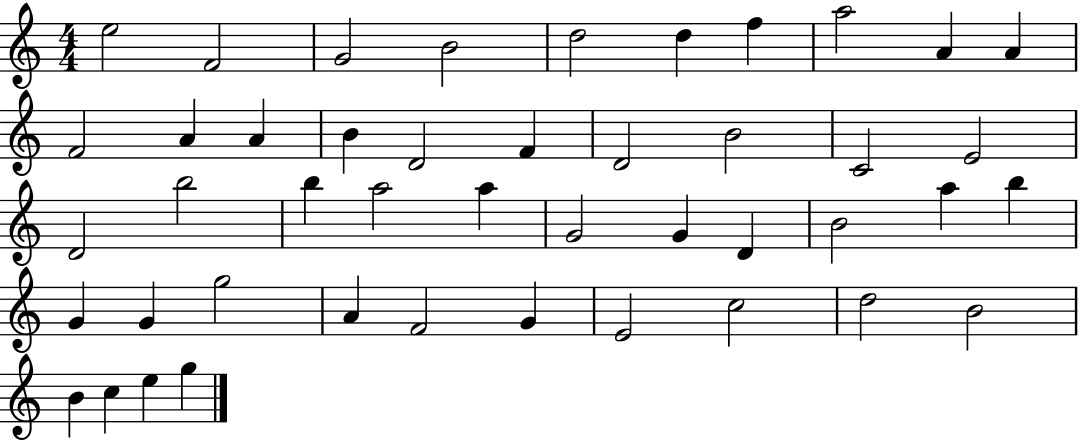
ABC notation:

X:1
T:
M:4/4
L:1/8
K:C
e4 F4 | G4 B4 | d4 d2 f2 | a4 A2 A2 |
F4 A2 A2 | B2 D4 F2 | D4 B4 | C4 E4 |
D4 b4 | b2 a4 a2 | G4 G2 D2 | B4 a2 b2 |
G2 G2 g4 | A2 F4 G2 | E4 c4 | d4 B4 |
B2 c2 e2 g2 |]